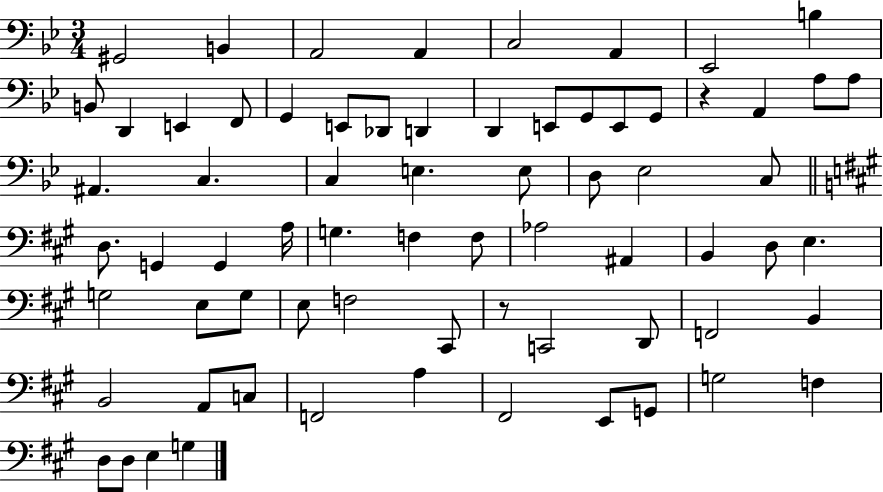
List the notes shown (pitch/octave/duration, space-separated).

G#2/h B2/q A2/h A2/q C3/h A2/q Eb2/h B3/q B2/e D2/q E2/q F2/e G2/q E2/e Db2/e D2/q D2/q E2/e G2/e E2/e G2/e R/q A2/q A3/e A3/e A#2/q. C3/q. C3/q E3/q. E3/e D3/e Eb3/h C3/e D3/e. G2/q G2/q A3/s G3/q. F3/q F3/e Ab3/h A#2/q B2/q D3/e E3/q. G3/h E3/e G3/e E3/e F3/h C#2/e R/e C2/h D2/e F2/h B2/q B2/h A2/e C3/e F2/h A3/q F#2/h E2/e G2/e G3/h F3/q D3/e D3/e E3/q G3/q